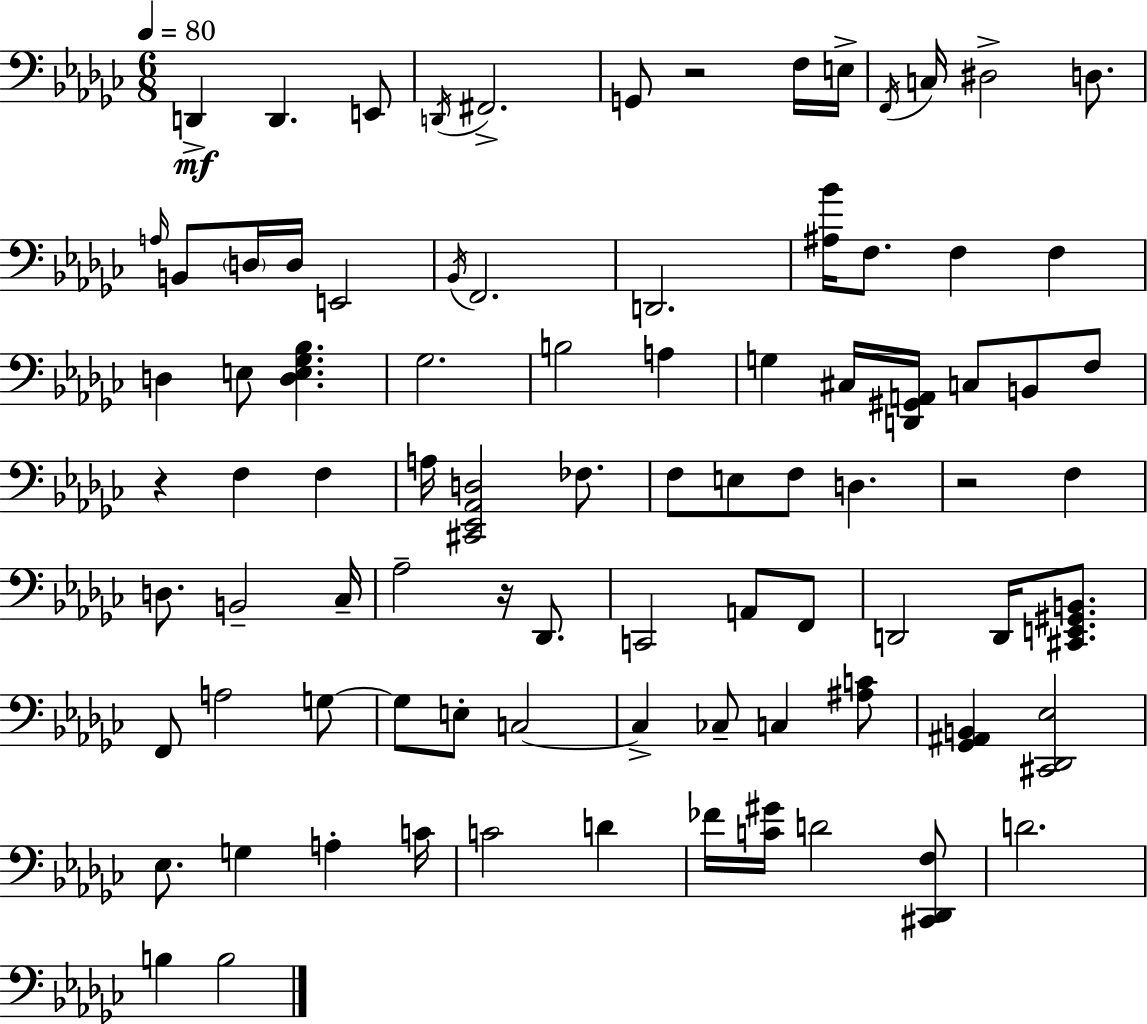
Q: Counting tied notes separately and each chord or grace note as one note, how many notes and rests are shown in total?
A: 86